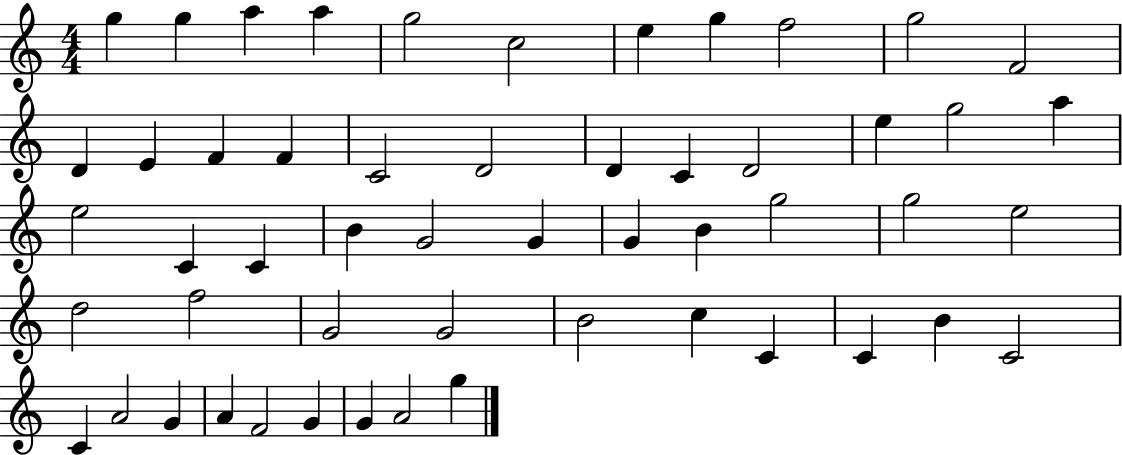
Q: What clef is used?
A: treble